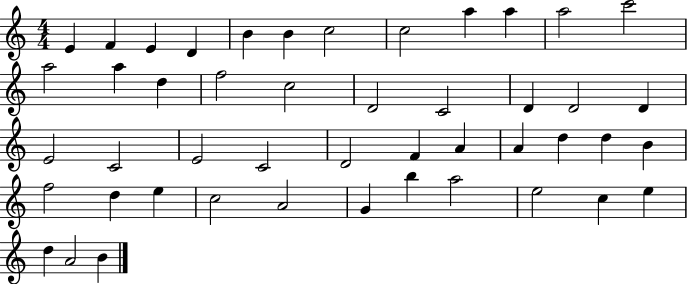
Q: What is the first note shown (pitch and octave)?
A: E4